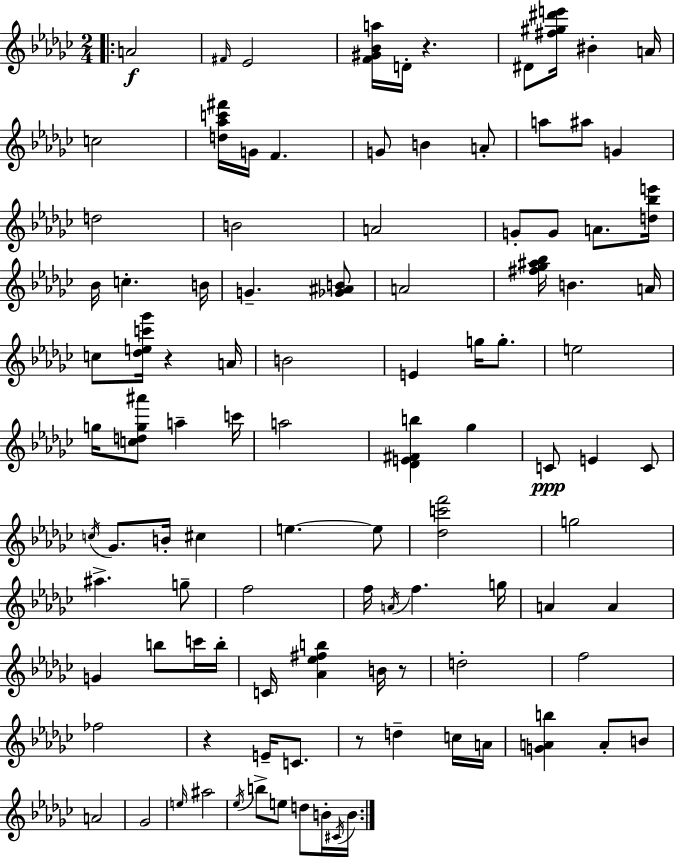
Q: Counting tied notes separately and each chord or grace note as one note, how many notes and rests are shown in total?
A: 104